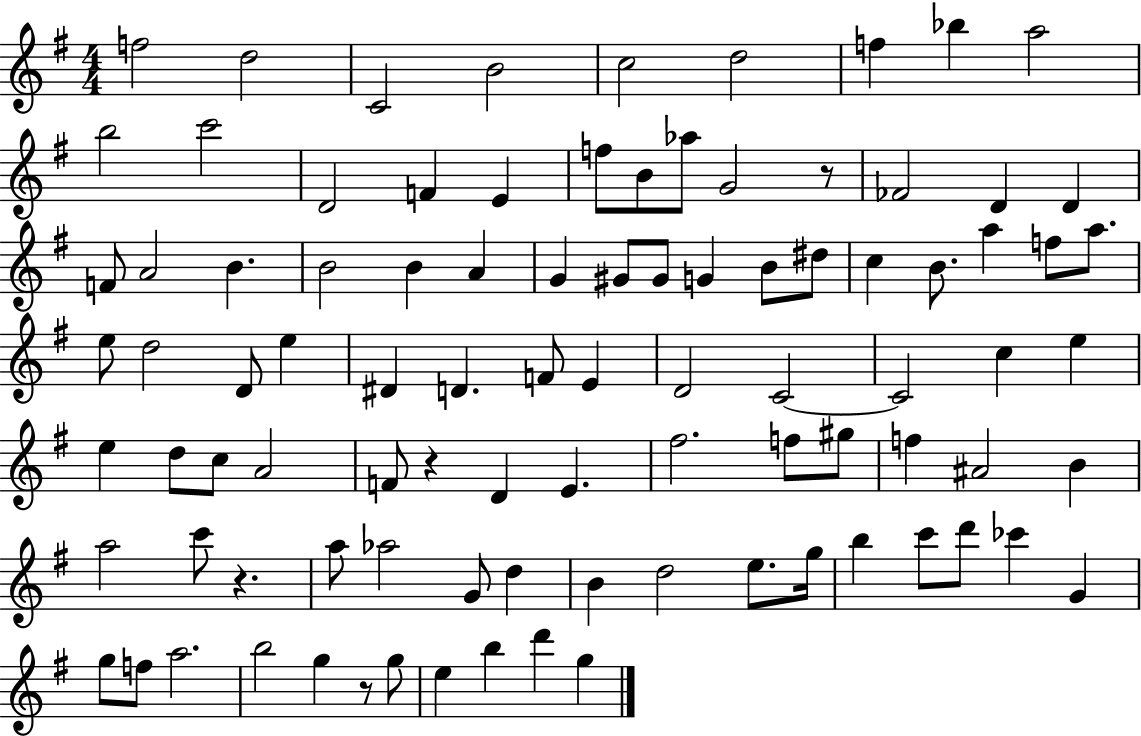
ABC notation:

X:1
T:
M:4/4
L:1/8
K:G
=f4 d4 | C4 B4 | c4 d4 | =f2 _b2 a4 |
b4 c'4 | D4 =F2 E2 | =f B _a G4 z | _F4 D2 D2 |
=F A4 B3 | B4 B2 A2 | G2 ^G ^G =G2 B ^d | c2 B3/2 a2 =f a3/2 |
e d4 D e2 | ^D2 =D3 =F E2 | D4 C4- | C4 c2 e2 |
e2 d c A4 | =F z2 D2 E3 | f6 =f ^g | =f2 ^A4 B2 |
a4 c' z3 | a _a4 G d2 | B2 d4 e3/2 g/2 | b2 c' d' _c'2 G2 |
g =f a6 | b4 g2 z g | e2 b2 d'2 g2 |]